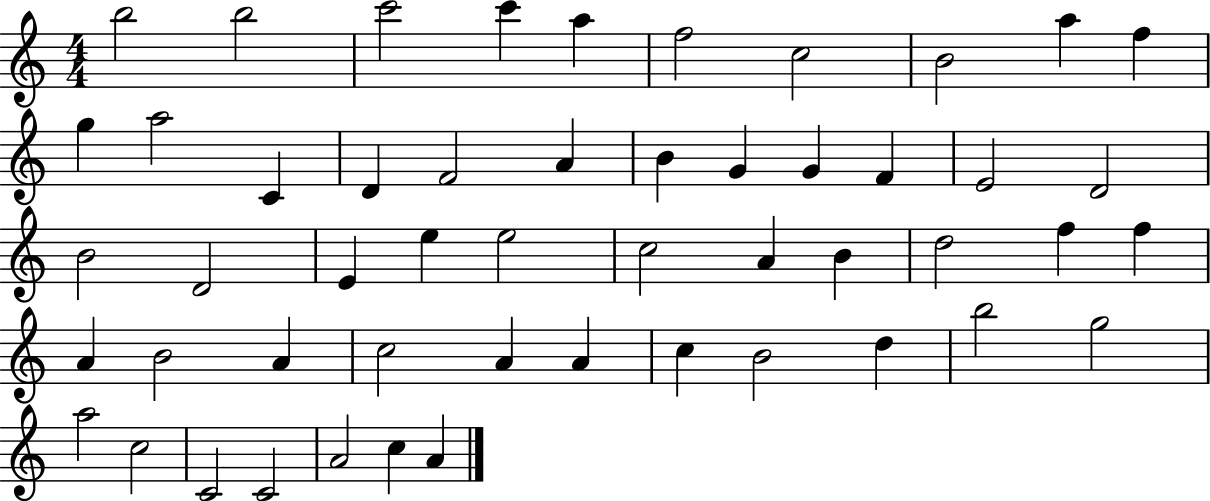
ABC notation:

X:1
T:
M:4/4
L:1/8
K:C
b4 b4 | c'4 c'2 a2 | f4 c4 | B4 a2 f2 |
g2 a4 C2 | D2 F4 A2 | B2 G2 G2 F2 | E4 D4 |
B4 D4 | E2 e2 e4 | c4 A2 B2 | d4 f2 f2 |
A2 B4 A2 | c4 A2 A2 | c2 B4 d2 | b4 g4 |
a4 c4 | C4 C4 | A4 c2 A2 |]